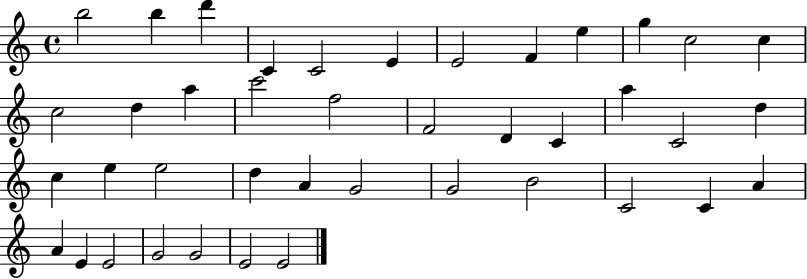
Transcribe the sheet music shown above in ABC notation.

X:1
T:
M:C
L:1/8
K:C
b4 b2 d'2 | C2 C4 E2 | E4 F2 e2 | g2 c4 c2 |
c4 d2 a2 | c'4 f4 | F4 D2 C2 | a2 C4 d2 |
c2 e2 e4 | d2 A2 G4 | G4 B4 | C4 C2 A2 |
A2 E2 E4 | G4 G4 | E4 E4 |]